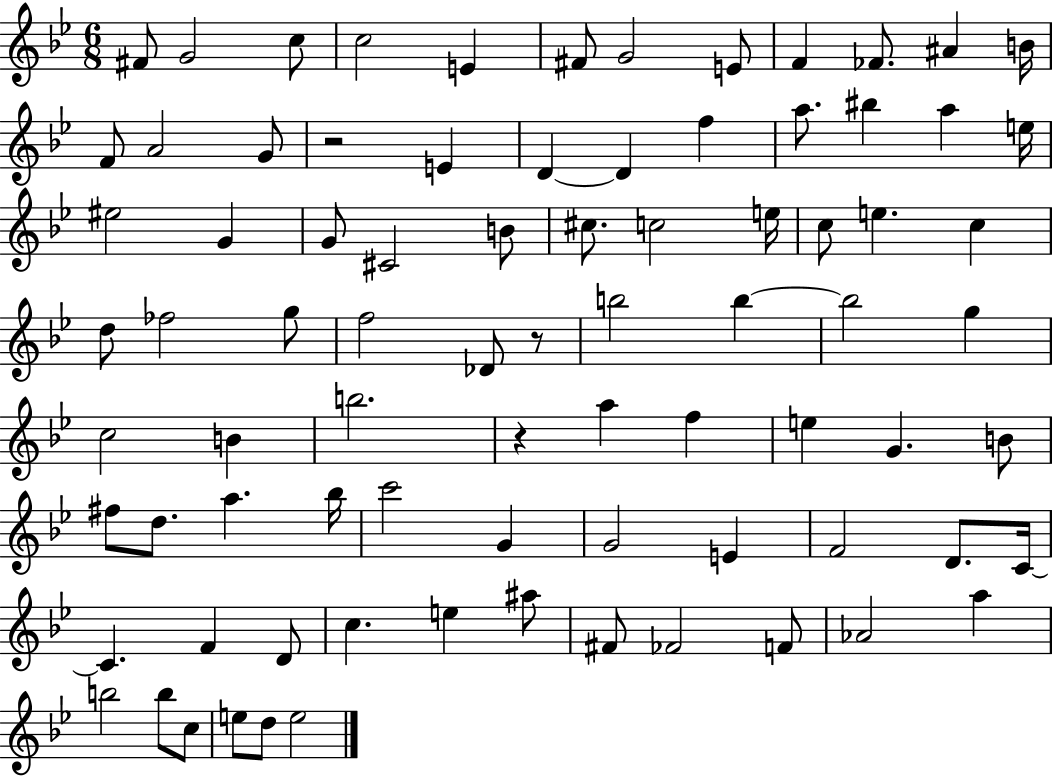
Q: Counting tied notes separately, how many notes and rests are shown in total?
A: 82